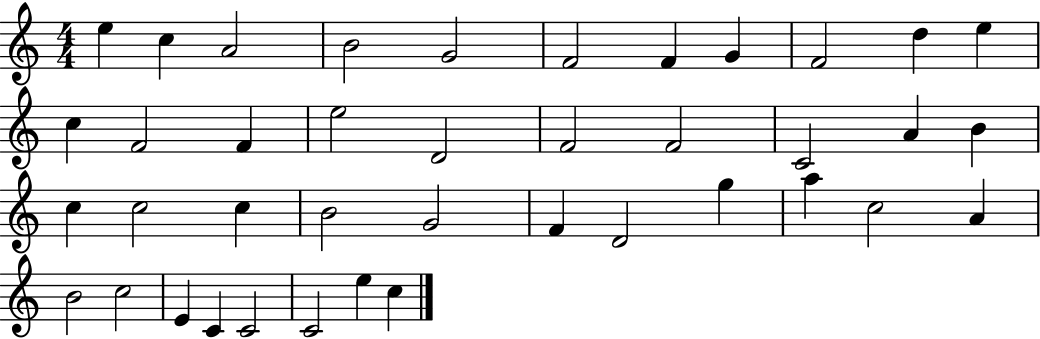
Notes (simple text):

E5/q C5/q A4/h B4/h G4/h F4/h F4/q G4/q F4/h D5/q E5/q C5/q F4/h F4/q E5/h D4/h F4/h F4/h C4/h A4/q B4/q C5/q C5/h C5/q B4/h G4/h F4/q D4/h G5/q A5/q C5/h A4/q B4/h C5/h E4/q C4/q C4/h C4/h E5/q C5/q